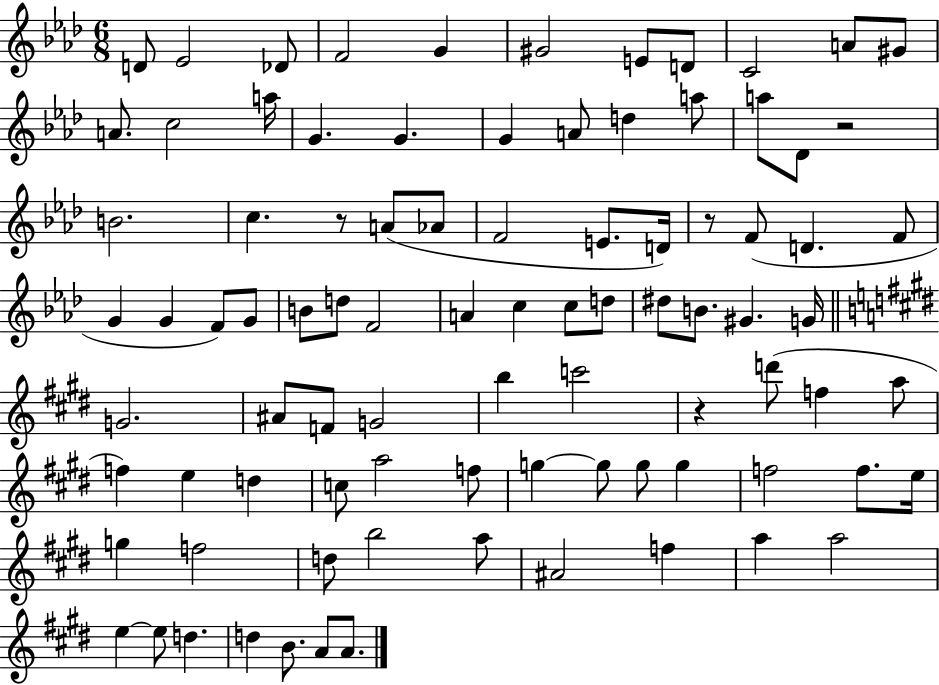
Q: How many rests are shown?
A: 4